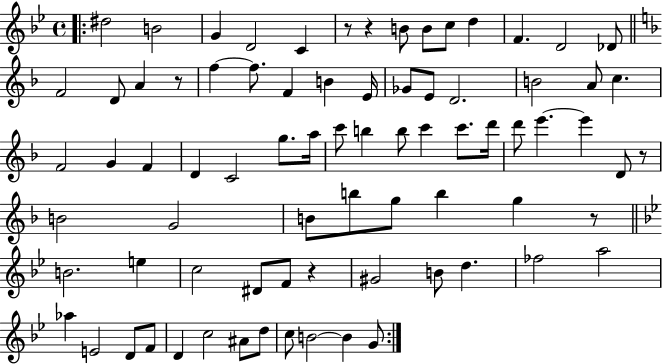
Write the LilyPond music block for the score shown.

{
  \clef treble
  \time 4/4
  \defaultTimeSignature
  \key bes \major
  \repeat volta 2 { \bar ".|:" dis''2 b'2 | g'4 d'2 c'4 | r8 r4 b'8 b'8 c''8 d''4 | f'4. d'2 des'8 | \break \bar "||" \break \key f \major f'2 d'8 a'4 r8 | f''4~ f''8. f'4 b'4 e'16 | ges'8 e'8 d'2. | b'2 a'8 c''4. | \break f'2 g'4 f'4 | d'4 c'2 g''8. a''16 | c'''8 b''4 b''8 c'''4 c'''8. d'''16 | d'''8 e'''4.~ e'''4 d'8 r8 | \break b'2 g'2 | b'8 b''8 g''8 b''4 g''4 r8 | \bar "||" \break \key bes \major b'2. e''4 | c''2 dis'8 f'8 r4 | gis'2 b'8 d''4. | fes''2 a''2 | \break aes''4 e'2 d'8 f'8 | d'4 c''2 ais'8 d''8 | c''8 b'2~ b'4 g'8 | }
}